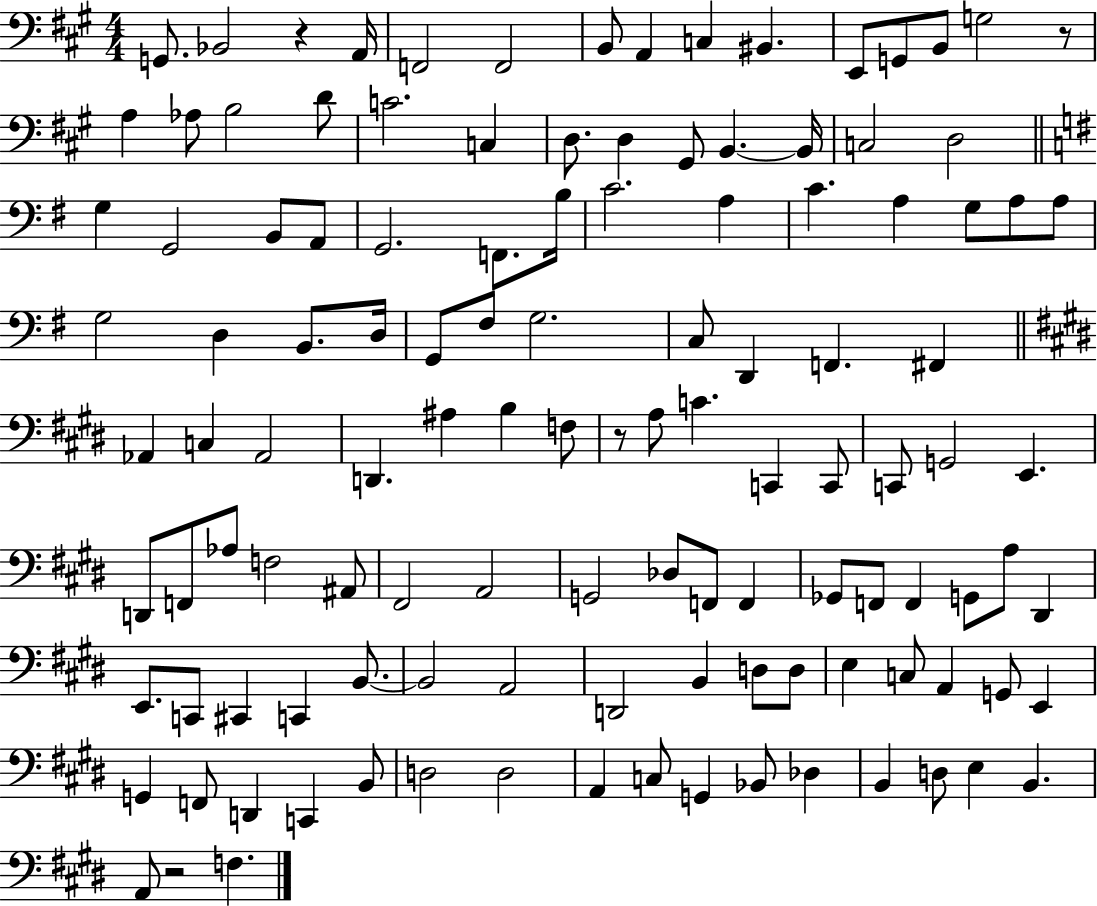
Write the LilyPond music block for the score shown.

{
  \clef bass
  \numericTimeSignature
  \time 4/4
  \key a \major
  g,8. bes,2 r4 a,16 | f,2 f,2 | b,8 a,4 c4 bis,4. | e,8 g,8 b,8 g2 r8 | \break a4 aes8 b2 d'8 | c'2. c4 | d8. d4 gis,8 b,4.~ b,16 | c2 d2 | \break \bar "||" \break \key e \minor g4 g,2 b,8 a,8 | g,2. f,8. b16 | c'2. a4 | c'4. a4 g8 a8 a8 | \break g2 d4 b,8. d16 | g,8 fis8 g2. | c8 d,4 f,4. fis,4 | \bar "||" \break \key e \major aes,4 c4 aes,2 | d,4. ais4 b4 f8 | r8 a8 c'4. c,4 c,8 | c,8 g,2 e,4. | \break d,8 f,8 aes8 f2 ais,8 | fis,2 a,2 | g,2 des8 f,8 f,4 | ges,8 f,8 f,4 g,8 a8 dis,4 | \break e,8. c,8 cis,4 c,4 b,8.~ | b,2 a,2 | d,2 b,4 d8 d8 | e4 c8 a,4 g,8 e,4 | \break g,4 f,8 d,4 c,4 b,8 | d2 d2 | a,4 c8 g,4 bes,8 des4 | b,4 d8 e4 b,4. | \break a,8 r2 f4. | \bar "|."
}